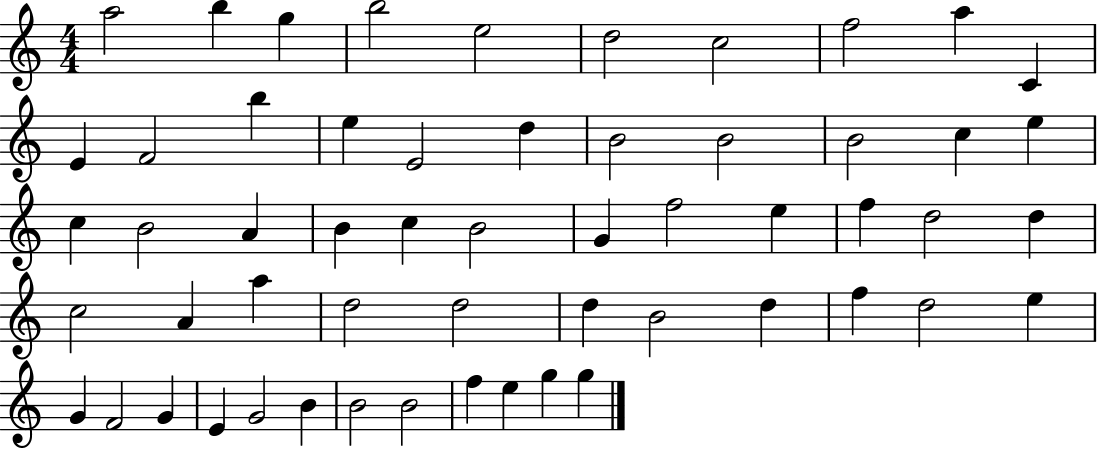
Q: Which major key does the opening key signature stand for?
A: C major